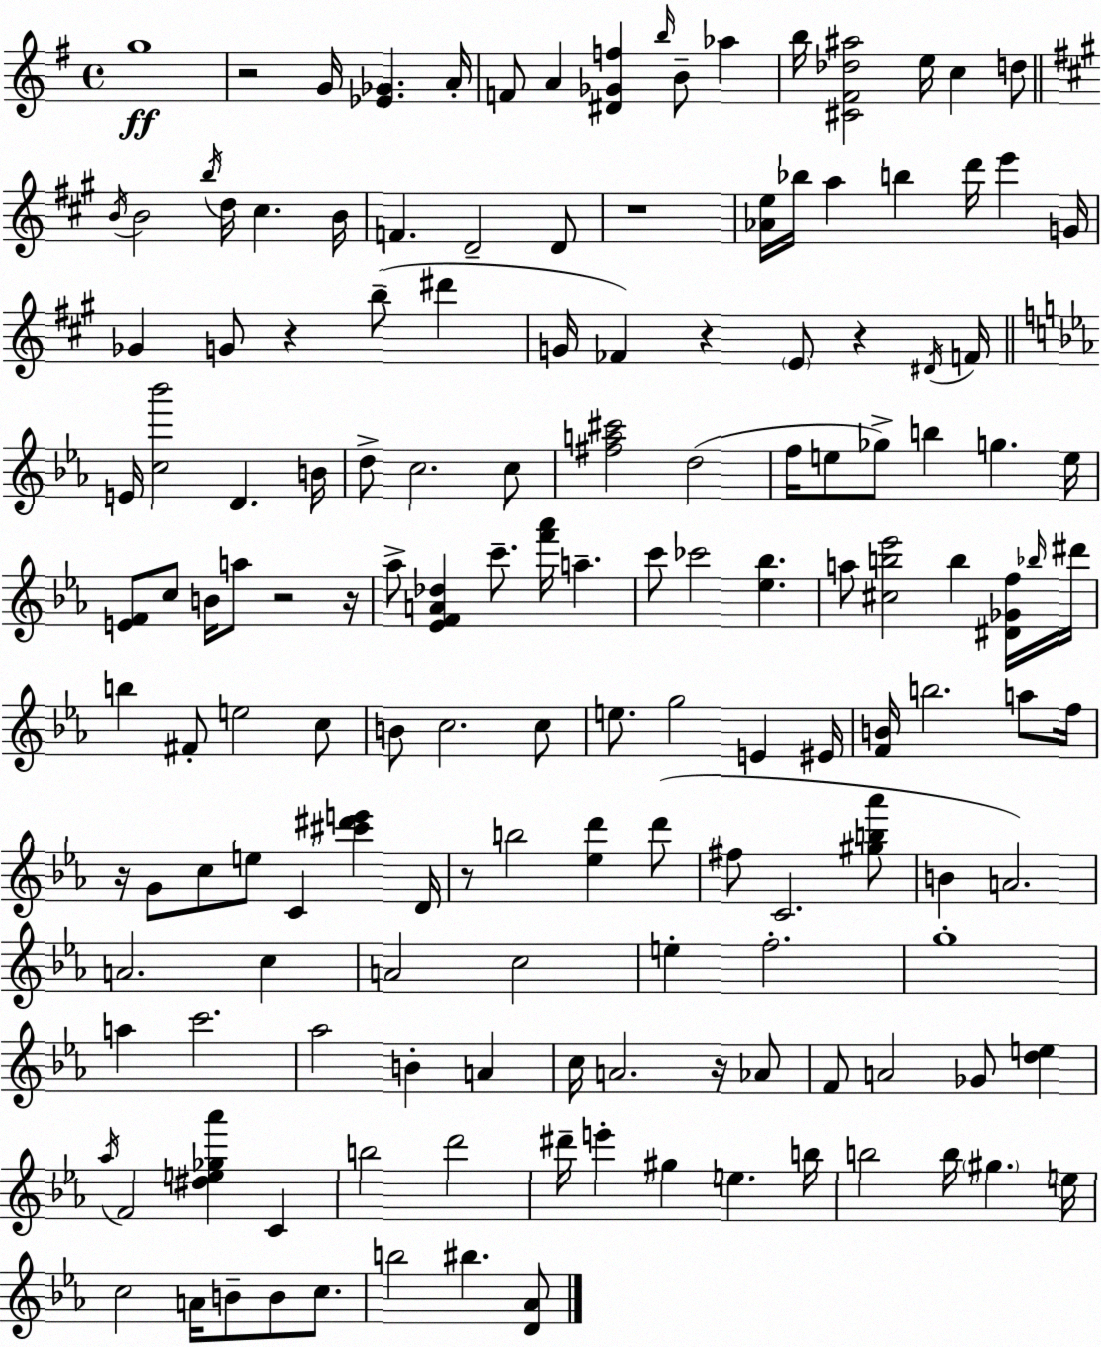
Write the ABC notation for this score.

X:1
T:
M:C
L:1/8
K:G
!ff!g8 | z4 G/2 [_E_G]3 .A/2 | =F A2 [^D_G=f]2 {b/2} !tenuto!B _a2 | b/2 [^CF_d^a]4 e/2 =c2 =d ||
K:A
{/B/2} B4 {/b/2} d/2 c3 B/2 | =F3 !tenuto!D4 D | z8 | [_Ae]/2 _b/2 =a2 =b2 d'/2 e'2 =G/2 |
_G2 =G z2 (!tenuto!b ^d'2 | =G/2 _F2) z2 E z2 {/^D/2} =F/2 ||
K:Cm
=E/2 [cb']4 D3 =B/2 | !accent!d c6 c | [^f=a^c']4 (d4 | f/2 =e !accent!_g) =b2 =g3 =e/2 |
[=EF] c =B/2 =a z4 z/2 | !accent!a [EF=A_d]2 !tenuto!c'3/2 [f'_a']/2 !tenuto!=a3 | c' _c'4 [eb]3 | =a [^c=be']4 =b2 [^D_Gf]/2 {_b/2} ^d'/2 |
=b2 .^F =e4 c | =B c6 c | =e3/2 g4 =E2 ^E/2 | [F=B]/2 =b6 =a f/2 |
z/2 G c =e C2 [^c'^d'=e']2 =D/2 | z =b4 [ed']2 (d' | ^f C6 [^g=ba'] | =B2 =A6) |
=A6 c2 | =A4 c4 | .=e2 .f6 | .g8 |
=a2 c'6 | a4 .=B2 =A2 | c/2 =A6 z/2 _A | F =A4 _G [d=e]2 |
{/a/2} F4 [^d=e_ga']2 C2 | =b4 d'4 | !tenuto!^d'/2 .=e'2 ^g2 =e3 =b/2 | =b4 =b/2 ^g3 =e/2 |
c4 =A/2 !tenuto!=B =B c3/2 | =b4 ^b3 [DA] |]